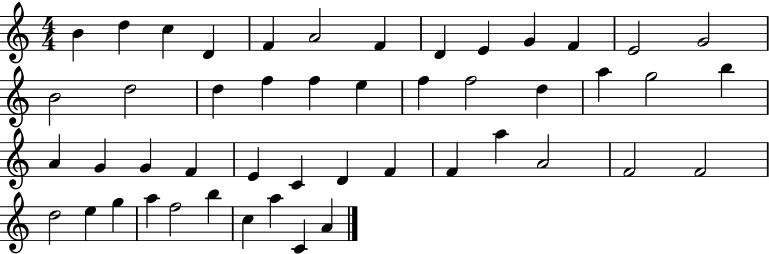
{
  \clef treble
  \numericTimeSignature
  \time 4/4
  \key c \major
  b'4 d''4 c''4 d'4 | f'4 a'2 f'4 | d'4 e'4 g'4 f'4 | e'2 g'2 | \break b'2 d''2 | d''4 f''4 f''4 e''4 | f''4 f''2 d''4 | a''4 g''2 b''4 | \break a'4 g'4 g'4 f'4 | e'4 c'4 d'4 f'4 | f'4 a''4 a'2 | f'2 f'2 | \break d''2 e''4 g''4 | a''4 f''2 b''4 | c''4 a''4 c'4 a'4 | \bar "|."
}